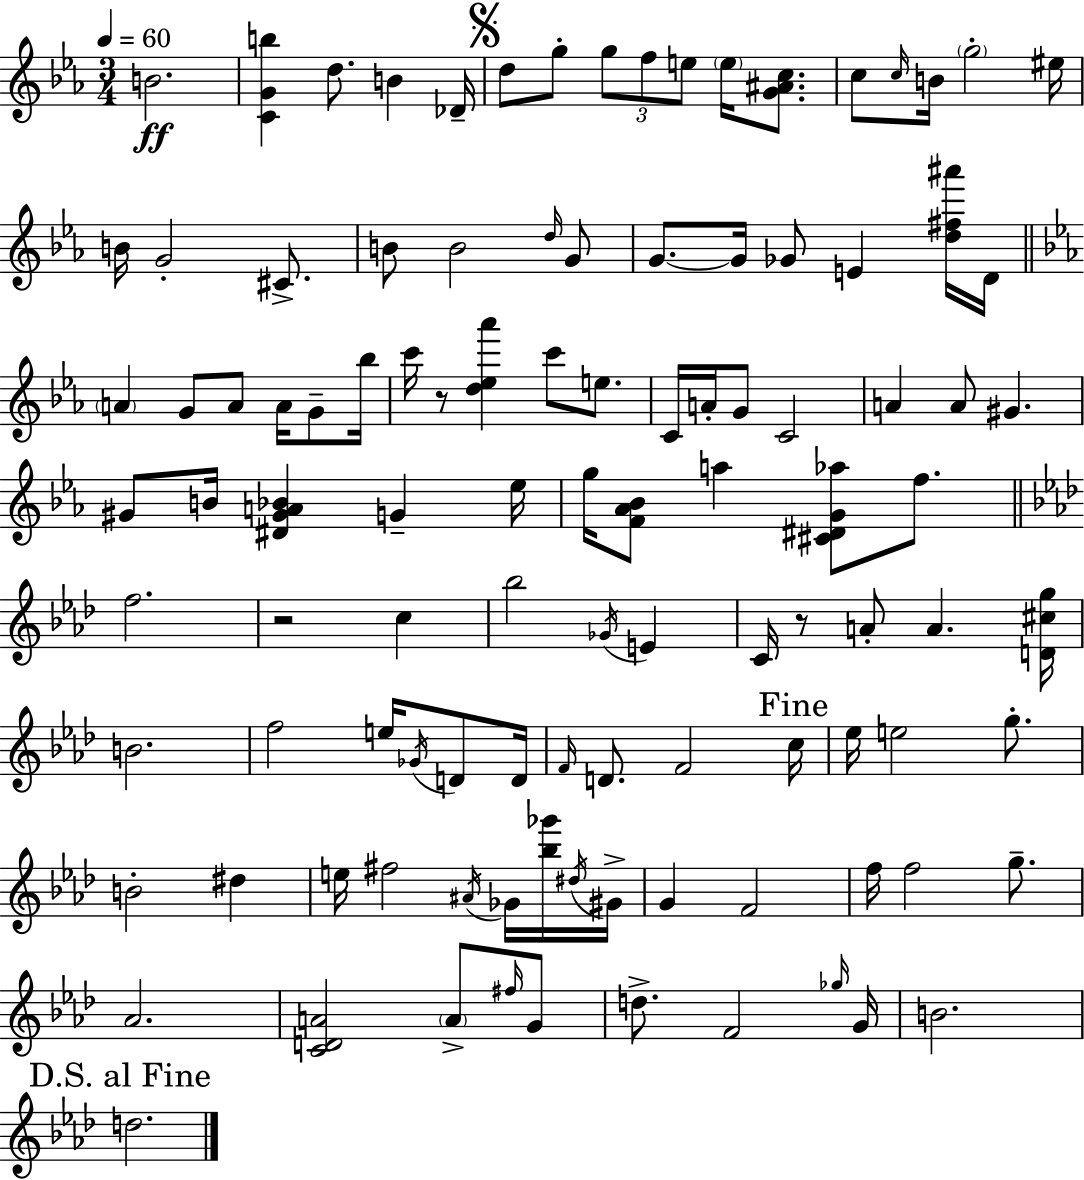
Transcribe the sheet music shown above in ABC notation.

X:1
T:
M:3/4
L:1/8
Q:1/4=60
K:Eb
!ff!=B6 | [CG=b]2 d3/2 =B2 !tenuto!_D/2 !segno!| d .g (3g f =e =e/2 [G^Ac]3/2 | c {c/2} =B/2 .g4 ^e/2 |
=B/2 .G4 !accent!^C3/2 | =B =B4 {d/2} G | G3/2- G/2 _G =E2 [d^f^a']/2 D/2 ||
K:Eb
=A2 G =A =A/2 !tenuto!G b/2 | c'/2 z [dea']2 c' =e3/2 | C/2 .=A/2 G C4 | =A2 =A ^G3 |
^G =B/2 [^D^G=A_B]2 !tenuto!=G2 e/2 | g/2 [FAB] =a2 [^C^DG_a] f3/2 ||
K:Ab
f6 | z4 c2 | b4 {/_G/2} =E2 | C/2 z .=A =A3 [=D^cg]/2 |
=B6 | f4 =e/2 {/_G/2} =D =D/2 | {F/2} =D3/2 F4 c/2 "^Fine"| e/2 =e4 .g3/2 |
.=B4 ^d2 | =e/2 ^f4 {/^A/2} _G/2 [b_g']/2 {/^d/2} !accent!^G/2 | G2 F4 | f/2 f4 !tenuto!g3/2 |
A6 | [C=D=A]4 !accent!=A {^f/2} G | !accent!=d3/2 F4 {_g/2} =G/2 | =B6 |
=d6 "^D.S. al Fine"|]